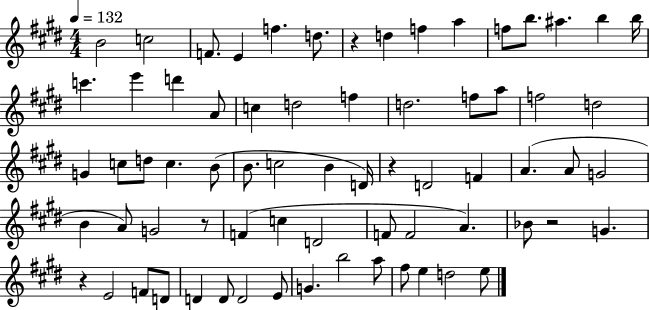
{
  \clef treble
  \numericTimeSignature
  \time 4/4
  \key e \major
  \tempo 4 = 132
  b'2 c''2 | f'8. e'4 f''4. d''8. | r4 d''4 f''4 a''4 | f''8 b''8. ais''4. b''4 b''16 | \break c'''4. e'''4 d'''4 a'8 | c''4 d''2 f''4 | d''2. f''8 a''8 | f''2 d''2 | \break g'4 c''8 d''8 c''4. b'8( | b'8. c''2 b'4 d'16) | r4 d'2 f'4 | a'4.( a'8 g'2 | \break b'4 a'8) g'2 r8 | f'4( c''4 d'2 | f'8 f'2 a'4.) | bes'8 r2 g'4. | \break r4 e'2 f'8 d'8 | d'4 d'8 d'2 e'8 | g'4. b''2 a''8 | fis''8 e''4 d''2 e''8 | \break \bar "|."
}